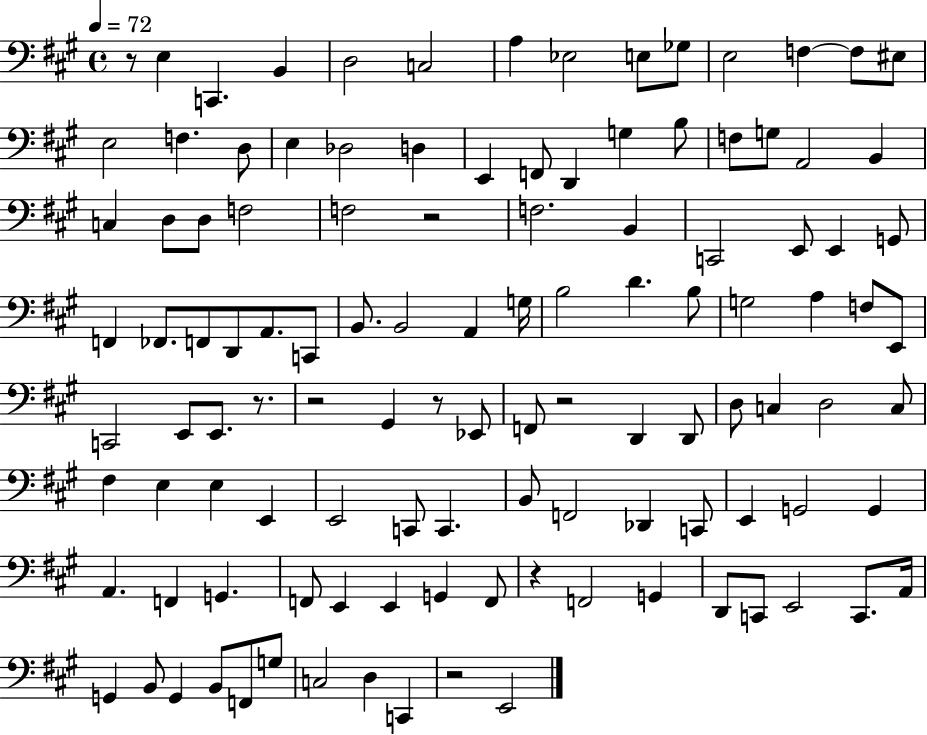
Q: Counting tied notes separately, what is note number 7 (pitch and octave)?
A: Eb3